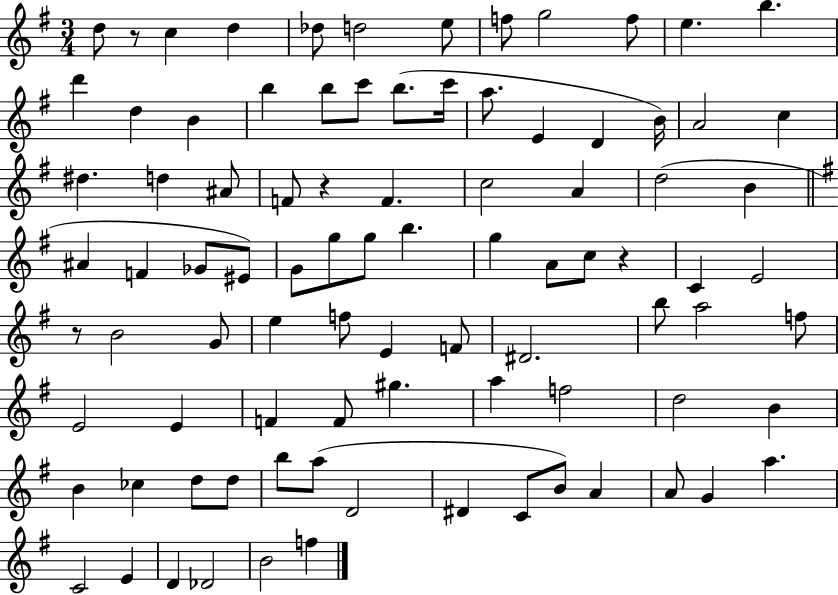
{
  \clef treble
  \numericTimeSignature
  \time 3/4
  \key g \major
  d''8 r8 c''4 d''4 | des''8 d''2 e''8 | f''8 g''2 f''8 | e''4. b''4. | \break d'''4 d''4 b'4 | b''4 b''8 c'''8 b''8.( c'''16 | a''8. e'4 d'4 b'16) | a'2 c''4 | \break dis''4. d''4 ais'8 | f'8 r4 f'4. | c''2 a'4 | d''2( b'4 | \break \bar "||" \break \key e \minor ais'4 f'4 ges'8 eis'8) | g'8 g''8 g''8 b''4. | g''4 a'8 c''8 r4 | c'4 e'2 | \break r8 b'2 g'8 | e''4 f''8 e'4 f'8 | dis'2. | b''8 a''2 f''8 | \break e'2 e'4 | f'4 f'8 gis''4. | a''4 f''2 | d''2 b'4 | \break b'4 ces''4 d''8 d''8 | b''8 a''8( d'2 | dis'4 c'8 b'8) a'4 | a'8 g'4 a''4. | \break c'2 e'4 | d'4 des'2 | b'2 f''4 | \bar "|."
}